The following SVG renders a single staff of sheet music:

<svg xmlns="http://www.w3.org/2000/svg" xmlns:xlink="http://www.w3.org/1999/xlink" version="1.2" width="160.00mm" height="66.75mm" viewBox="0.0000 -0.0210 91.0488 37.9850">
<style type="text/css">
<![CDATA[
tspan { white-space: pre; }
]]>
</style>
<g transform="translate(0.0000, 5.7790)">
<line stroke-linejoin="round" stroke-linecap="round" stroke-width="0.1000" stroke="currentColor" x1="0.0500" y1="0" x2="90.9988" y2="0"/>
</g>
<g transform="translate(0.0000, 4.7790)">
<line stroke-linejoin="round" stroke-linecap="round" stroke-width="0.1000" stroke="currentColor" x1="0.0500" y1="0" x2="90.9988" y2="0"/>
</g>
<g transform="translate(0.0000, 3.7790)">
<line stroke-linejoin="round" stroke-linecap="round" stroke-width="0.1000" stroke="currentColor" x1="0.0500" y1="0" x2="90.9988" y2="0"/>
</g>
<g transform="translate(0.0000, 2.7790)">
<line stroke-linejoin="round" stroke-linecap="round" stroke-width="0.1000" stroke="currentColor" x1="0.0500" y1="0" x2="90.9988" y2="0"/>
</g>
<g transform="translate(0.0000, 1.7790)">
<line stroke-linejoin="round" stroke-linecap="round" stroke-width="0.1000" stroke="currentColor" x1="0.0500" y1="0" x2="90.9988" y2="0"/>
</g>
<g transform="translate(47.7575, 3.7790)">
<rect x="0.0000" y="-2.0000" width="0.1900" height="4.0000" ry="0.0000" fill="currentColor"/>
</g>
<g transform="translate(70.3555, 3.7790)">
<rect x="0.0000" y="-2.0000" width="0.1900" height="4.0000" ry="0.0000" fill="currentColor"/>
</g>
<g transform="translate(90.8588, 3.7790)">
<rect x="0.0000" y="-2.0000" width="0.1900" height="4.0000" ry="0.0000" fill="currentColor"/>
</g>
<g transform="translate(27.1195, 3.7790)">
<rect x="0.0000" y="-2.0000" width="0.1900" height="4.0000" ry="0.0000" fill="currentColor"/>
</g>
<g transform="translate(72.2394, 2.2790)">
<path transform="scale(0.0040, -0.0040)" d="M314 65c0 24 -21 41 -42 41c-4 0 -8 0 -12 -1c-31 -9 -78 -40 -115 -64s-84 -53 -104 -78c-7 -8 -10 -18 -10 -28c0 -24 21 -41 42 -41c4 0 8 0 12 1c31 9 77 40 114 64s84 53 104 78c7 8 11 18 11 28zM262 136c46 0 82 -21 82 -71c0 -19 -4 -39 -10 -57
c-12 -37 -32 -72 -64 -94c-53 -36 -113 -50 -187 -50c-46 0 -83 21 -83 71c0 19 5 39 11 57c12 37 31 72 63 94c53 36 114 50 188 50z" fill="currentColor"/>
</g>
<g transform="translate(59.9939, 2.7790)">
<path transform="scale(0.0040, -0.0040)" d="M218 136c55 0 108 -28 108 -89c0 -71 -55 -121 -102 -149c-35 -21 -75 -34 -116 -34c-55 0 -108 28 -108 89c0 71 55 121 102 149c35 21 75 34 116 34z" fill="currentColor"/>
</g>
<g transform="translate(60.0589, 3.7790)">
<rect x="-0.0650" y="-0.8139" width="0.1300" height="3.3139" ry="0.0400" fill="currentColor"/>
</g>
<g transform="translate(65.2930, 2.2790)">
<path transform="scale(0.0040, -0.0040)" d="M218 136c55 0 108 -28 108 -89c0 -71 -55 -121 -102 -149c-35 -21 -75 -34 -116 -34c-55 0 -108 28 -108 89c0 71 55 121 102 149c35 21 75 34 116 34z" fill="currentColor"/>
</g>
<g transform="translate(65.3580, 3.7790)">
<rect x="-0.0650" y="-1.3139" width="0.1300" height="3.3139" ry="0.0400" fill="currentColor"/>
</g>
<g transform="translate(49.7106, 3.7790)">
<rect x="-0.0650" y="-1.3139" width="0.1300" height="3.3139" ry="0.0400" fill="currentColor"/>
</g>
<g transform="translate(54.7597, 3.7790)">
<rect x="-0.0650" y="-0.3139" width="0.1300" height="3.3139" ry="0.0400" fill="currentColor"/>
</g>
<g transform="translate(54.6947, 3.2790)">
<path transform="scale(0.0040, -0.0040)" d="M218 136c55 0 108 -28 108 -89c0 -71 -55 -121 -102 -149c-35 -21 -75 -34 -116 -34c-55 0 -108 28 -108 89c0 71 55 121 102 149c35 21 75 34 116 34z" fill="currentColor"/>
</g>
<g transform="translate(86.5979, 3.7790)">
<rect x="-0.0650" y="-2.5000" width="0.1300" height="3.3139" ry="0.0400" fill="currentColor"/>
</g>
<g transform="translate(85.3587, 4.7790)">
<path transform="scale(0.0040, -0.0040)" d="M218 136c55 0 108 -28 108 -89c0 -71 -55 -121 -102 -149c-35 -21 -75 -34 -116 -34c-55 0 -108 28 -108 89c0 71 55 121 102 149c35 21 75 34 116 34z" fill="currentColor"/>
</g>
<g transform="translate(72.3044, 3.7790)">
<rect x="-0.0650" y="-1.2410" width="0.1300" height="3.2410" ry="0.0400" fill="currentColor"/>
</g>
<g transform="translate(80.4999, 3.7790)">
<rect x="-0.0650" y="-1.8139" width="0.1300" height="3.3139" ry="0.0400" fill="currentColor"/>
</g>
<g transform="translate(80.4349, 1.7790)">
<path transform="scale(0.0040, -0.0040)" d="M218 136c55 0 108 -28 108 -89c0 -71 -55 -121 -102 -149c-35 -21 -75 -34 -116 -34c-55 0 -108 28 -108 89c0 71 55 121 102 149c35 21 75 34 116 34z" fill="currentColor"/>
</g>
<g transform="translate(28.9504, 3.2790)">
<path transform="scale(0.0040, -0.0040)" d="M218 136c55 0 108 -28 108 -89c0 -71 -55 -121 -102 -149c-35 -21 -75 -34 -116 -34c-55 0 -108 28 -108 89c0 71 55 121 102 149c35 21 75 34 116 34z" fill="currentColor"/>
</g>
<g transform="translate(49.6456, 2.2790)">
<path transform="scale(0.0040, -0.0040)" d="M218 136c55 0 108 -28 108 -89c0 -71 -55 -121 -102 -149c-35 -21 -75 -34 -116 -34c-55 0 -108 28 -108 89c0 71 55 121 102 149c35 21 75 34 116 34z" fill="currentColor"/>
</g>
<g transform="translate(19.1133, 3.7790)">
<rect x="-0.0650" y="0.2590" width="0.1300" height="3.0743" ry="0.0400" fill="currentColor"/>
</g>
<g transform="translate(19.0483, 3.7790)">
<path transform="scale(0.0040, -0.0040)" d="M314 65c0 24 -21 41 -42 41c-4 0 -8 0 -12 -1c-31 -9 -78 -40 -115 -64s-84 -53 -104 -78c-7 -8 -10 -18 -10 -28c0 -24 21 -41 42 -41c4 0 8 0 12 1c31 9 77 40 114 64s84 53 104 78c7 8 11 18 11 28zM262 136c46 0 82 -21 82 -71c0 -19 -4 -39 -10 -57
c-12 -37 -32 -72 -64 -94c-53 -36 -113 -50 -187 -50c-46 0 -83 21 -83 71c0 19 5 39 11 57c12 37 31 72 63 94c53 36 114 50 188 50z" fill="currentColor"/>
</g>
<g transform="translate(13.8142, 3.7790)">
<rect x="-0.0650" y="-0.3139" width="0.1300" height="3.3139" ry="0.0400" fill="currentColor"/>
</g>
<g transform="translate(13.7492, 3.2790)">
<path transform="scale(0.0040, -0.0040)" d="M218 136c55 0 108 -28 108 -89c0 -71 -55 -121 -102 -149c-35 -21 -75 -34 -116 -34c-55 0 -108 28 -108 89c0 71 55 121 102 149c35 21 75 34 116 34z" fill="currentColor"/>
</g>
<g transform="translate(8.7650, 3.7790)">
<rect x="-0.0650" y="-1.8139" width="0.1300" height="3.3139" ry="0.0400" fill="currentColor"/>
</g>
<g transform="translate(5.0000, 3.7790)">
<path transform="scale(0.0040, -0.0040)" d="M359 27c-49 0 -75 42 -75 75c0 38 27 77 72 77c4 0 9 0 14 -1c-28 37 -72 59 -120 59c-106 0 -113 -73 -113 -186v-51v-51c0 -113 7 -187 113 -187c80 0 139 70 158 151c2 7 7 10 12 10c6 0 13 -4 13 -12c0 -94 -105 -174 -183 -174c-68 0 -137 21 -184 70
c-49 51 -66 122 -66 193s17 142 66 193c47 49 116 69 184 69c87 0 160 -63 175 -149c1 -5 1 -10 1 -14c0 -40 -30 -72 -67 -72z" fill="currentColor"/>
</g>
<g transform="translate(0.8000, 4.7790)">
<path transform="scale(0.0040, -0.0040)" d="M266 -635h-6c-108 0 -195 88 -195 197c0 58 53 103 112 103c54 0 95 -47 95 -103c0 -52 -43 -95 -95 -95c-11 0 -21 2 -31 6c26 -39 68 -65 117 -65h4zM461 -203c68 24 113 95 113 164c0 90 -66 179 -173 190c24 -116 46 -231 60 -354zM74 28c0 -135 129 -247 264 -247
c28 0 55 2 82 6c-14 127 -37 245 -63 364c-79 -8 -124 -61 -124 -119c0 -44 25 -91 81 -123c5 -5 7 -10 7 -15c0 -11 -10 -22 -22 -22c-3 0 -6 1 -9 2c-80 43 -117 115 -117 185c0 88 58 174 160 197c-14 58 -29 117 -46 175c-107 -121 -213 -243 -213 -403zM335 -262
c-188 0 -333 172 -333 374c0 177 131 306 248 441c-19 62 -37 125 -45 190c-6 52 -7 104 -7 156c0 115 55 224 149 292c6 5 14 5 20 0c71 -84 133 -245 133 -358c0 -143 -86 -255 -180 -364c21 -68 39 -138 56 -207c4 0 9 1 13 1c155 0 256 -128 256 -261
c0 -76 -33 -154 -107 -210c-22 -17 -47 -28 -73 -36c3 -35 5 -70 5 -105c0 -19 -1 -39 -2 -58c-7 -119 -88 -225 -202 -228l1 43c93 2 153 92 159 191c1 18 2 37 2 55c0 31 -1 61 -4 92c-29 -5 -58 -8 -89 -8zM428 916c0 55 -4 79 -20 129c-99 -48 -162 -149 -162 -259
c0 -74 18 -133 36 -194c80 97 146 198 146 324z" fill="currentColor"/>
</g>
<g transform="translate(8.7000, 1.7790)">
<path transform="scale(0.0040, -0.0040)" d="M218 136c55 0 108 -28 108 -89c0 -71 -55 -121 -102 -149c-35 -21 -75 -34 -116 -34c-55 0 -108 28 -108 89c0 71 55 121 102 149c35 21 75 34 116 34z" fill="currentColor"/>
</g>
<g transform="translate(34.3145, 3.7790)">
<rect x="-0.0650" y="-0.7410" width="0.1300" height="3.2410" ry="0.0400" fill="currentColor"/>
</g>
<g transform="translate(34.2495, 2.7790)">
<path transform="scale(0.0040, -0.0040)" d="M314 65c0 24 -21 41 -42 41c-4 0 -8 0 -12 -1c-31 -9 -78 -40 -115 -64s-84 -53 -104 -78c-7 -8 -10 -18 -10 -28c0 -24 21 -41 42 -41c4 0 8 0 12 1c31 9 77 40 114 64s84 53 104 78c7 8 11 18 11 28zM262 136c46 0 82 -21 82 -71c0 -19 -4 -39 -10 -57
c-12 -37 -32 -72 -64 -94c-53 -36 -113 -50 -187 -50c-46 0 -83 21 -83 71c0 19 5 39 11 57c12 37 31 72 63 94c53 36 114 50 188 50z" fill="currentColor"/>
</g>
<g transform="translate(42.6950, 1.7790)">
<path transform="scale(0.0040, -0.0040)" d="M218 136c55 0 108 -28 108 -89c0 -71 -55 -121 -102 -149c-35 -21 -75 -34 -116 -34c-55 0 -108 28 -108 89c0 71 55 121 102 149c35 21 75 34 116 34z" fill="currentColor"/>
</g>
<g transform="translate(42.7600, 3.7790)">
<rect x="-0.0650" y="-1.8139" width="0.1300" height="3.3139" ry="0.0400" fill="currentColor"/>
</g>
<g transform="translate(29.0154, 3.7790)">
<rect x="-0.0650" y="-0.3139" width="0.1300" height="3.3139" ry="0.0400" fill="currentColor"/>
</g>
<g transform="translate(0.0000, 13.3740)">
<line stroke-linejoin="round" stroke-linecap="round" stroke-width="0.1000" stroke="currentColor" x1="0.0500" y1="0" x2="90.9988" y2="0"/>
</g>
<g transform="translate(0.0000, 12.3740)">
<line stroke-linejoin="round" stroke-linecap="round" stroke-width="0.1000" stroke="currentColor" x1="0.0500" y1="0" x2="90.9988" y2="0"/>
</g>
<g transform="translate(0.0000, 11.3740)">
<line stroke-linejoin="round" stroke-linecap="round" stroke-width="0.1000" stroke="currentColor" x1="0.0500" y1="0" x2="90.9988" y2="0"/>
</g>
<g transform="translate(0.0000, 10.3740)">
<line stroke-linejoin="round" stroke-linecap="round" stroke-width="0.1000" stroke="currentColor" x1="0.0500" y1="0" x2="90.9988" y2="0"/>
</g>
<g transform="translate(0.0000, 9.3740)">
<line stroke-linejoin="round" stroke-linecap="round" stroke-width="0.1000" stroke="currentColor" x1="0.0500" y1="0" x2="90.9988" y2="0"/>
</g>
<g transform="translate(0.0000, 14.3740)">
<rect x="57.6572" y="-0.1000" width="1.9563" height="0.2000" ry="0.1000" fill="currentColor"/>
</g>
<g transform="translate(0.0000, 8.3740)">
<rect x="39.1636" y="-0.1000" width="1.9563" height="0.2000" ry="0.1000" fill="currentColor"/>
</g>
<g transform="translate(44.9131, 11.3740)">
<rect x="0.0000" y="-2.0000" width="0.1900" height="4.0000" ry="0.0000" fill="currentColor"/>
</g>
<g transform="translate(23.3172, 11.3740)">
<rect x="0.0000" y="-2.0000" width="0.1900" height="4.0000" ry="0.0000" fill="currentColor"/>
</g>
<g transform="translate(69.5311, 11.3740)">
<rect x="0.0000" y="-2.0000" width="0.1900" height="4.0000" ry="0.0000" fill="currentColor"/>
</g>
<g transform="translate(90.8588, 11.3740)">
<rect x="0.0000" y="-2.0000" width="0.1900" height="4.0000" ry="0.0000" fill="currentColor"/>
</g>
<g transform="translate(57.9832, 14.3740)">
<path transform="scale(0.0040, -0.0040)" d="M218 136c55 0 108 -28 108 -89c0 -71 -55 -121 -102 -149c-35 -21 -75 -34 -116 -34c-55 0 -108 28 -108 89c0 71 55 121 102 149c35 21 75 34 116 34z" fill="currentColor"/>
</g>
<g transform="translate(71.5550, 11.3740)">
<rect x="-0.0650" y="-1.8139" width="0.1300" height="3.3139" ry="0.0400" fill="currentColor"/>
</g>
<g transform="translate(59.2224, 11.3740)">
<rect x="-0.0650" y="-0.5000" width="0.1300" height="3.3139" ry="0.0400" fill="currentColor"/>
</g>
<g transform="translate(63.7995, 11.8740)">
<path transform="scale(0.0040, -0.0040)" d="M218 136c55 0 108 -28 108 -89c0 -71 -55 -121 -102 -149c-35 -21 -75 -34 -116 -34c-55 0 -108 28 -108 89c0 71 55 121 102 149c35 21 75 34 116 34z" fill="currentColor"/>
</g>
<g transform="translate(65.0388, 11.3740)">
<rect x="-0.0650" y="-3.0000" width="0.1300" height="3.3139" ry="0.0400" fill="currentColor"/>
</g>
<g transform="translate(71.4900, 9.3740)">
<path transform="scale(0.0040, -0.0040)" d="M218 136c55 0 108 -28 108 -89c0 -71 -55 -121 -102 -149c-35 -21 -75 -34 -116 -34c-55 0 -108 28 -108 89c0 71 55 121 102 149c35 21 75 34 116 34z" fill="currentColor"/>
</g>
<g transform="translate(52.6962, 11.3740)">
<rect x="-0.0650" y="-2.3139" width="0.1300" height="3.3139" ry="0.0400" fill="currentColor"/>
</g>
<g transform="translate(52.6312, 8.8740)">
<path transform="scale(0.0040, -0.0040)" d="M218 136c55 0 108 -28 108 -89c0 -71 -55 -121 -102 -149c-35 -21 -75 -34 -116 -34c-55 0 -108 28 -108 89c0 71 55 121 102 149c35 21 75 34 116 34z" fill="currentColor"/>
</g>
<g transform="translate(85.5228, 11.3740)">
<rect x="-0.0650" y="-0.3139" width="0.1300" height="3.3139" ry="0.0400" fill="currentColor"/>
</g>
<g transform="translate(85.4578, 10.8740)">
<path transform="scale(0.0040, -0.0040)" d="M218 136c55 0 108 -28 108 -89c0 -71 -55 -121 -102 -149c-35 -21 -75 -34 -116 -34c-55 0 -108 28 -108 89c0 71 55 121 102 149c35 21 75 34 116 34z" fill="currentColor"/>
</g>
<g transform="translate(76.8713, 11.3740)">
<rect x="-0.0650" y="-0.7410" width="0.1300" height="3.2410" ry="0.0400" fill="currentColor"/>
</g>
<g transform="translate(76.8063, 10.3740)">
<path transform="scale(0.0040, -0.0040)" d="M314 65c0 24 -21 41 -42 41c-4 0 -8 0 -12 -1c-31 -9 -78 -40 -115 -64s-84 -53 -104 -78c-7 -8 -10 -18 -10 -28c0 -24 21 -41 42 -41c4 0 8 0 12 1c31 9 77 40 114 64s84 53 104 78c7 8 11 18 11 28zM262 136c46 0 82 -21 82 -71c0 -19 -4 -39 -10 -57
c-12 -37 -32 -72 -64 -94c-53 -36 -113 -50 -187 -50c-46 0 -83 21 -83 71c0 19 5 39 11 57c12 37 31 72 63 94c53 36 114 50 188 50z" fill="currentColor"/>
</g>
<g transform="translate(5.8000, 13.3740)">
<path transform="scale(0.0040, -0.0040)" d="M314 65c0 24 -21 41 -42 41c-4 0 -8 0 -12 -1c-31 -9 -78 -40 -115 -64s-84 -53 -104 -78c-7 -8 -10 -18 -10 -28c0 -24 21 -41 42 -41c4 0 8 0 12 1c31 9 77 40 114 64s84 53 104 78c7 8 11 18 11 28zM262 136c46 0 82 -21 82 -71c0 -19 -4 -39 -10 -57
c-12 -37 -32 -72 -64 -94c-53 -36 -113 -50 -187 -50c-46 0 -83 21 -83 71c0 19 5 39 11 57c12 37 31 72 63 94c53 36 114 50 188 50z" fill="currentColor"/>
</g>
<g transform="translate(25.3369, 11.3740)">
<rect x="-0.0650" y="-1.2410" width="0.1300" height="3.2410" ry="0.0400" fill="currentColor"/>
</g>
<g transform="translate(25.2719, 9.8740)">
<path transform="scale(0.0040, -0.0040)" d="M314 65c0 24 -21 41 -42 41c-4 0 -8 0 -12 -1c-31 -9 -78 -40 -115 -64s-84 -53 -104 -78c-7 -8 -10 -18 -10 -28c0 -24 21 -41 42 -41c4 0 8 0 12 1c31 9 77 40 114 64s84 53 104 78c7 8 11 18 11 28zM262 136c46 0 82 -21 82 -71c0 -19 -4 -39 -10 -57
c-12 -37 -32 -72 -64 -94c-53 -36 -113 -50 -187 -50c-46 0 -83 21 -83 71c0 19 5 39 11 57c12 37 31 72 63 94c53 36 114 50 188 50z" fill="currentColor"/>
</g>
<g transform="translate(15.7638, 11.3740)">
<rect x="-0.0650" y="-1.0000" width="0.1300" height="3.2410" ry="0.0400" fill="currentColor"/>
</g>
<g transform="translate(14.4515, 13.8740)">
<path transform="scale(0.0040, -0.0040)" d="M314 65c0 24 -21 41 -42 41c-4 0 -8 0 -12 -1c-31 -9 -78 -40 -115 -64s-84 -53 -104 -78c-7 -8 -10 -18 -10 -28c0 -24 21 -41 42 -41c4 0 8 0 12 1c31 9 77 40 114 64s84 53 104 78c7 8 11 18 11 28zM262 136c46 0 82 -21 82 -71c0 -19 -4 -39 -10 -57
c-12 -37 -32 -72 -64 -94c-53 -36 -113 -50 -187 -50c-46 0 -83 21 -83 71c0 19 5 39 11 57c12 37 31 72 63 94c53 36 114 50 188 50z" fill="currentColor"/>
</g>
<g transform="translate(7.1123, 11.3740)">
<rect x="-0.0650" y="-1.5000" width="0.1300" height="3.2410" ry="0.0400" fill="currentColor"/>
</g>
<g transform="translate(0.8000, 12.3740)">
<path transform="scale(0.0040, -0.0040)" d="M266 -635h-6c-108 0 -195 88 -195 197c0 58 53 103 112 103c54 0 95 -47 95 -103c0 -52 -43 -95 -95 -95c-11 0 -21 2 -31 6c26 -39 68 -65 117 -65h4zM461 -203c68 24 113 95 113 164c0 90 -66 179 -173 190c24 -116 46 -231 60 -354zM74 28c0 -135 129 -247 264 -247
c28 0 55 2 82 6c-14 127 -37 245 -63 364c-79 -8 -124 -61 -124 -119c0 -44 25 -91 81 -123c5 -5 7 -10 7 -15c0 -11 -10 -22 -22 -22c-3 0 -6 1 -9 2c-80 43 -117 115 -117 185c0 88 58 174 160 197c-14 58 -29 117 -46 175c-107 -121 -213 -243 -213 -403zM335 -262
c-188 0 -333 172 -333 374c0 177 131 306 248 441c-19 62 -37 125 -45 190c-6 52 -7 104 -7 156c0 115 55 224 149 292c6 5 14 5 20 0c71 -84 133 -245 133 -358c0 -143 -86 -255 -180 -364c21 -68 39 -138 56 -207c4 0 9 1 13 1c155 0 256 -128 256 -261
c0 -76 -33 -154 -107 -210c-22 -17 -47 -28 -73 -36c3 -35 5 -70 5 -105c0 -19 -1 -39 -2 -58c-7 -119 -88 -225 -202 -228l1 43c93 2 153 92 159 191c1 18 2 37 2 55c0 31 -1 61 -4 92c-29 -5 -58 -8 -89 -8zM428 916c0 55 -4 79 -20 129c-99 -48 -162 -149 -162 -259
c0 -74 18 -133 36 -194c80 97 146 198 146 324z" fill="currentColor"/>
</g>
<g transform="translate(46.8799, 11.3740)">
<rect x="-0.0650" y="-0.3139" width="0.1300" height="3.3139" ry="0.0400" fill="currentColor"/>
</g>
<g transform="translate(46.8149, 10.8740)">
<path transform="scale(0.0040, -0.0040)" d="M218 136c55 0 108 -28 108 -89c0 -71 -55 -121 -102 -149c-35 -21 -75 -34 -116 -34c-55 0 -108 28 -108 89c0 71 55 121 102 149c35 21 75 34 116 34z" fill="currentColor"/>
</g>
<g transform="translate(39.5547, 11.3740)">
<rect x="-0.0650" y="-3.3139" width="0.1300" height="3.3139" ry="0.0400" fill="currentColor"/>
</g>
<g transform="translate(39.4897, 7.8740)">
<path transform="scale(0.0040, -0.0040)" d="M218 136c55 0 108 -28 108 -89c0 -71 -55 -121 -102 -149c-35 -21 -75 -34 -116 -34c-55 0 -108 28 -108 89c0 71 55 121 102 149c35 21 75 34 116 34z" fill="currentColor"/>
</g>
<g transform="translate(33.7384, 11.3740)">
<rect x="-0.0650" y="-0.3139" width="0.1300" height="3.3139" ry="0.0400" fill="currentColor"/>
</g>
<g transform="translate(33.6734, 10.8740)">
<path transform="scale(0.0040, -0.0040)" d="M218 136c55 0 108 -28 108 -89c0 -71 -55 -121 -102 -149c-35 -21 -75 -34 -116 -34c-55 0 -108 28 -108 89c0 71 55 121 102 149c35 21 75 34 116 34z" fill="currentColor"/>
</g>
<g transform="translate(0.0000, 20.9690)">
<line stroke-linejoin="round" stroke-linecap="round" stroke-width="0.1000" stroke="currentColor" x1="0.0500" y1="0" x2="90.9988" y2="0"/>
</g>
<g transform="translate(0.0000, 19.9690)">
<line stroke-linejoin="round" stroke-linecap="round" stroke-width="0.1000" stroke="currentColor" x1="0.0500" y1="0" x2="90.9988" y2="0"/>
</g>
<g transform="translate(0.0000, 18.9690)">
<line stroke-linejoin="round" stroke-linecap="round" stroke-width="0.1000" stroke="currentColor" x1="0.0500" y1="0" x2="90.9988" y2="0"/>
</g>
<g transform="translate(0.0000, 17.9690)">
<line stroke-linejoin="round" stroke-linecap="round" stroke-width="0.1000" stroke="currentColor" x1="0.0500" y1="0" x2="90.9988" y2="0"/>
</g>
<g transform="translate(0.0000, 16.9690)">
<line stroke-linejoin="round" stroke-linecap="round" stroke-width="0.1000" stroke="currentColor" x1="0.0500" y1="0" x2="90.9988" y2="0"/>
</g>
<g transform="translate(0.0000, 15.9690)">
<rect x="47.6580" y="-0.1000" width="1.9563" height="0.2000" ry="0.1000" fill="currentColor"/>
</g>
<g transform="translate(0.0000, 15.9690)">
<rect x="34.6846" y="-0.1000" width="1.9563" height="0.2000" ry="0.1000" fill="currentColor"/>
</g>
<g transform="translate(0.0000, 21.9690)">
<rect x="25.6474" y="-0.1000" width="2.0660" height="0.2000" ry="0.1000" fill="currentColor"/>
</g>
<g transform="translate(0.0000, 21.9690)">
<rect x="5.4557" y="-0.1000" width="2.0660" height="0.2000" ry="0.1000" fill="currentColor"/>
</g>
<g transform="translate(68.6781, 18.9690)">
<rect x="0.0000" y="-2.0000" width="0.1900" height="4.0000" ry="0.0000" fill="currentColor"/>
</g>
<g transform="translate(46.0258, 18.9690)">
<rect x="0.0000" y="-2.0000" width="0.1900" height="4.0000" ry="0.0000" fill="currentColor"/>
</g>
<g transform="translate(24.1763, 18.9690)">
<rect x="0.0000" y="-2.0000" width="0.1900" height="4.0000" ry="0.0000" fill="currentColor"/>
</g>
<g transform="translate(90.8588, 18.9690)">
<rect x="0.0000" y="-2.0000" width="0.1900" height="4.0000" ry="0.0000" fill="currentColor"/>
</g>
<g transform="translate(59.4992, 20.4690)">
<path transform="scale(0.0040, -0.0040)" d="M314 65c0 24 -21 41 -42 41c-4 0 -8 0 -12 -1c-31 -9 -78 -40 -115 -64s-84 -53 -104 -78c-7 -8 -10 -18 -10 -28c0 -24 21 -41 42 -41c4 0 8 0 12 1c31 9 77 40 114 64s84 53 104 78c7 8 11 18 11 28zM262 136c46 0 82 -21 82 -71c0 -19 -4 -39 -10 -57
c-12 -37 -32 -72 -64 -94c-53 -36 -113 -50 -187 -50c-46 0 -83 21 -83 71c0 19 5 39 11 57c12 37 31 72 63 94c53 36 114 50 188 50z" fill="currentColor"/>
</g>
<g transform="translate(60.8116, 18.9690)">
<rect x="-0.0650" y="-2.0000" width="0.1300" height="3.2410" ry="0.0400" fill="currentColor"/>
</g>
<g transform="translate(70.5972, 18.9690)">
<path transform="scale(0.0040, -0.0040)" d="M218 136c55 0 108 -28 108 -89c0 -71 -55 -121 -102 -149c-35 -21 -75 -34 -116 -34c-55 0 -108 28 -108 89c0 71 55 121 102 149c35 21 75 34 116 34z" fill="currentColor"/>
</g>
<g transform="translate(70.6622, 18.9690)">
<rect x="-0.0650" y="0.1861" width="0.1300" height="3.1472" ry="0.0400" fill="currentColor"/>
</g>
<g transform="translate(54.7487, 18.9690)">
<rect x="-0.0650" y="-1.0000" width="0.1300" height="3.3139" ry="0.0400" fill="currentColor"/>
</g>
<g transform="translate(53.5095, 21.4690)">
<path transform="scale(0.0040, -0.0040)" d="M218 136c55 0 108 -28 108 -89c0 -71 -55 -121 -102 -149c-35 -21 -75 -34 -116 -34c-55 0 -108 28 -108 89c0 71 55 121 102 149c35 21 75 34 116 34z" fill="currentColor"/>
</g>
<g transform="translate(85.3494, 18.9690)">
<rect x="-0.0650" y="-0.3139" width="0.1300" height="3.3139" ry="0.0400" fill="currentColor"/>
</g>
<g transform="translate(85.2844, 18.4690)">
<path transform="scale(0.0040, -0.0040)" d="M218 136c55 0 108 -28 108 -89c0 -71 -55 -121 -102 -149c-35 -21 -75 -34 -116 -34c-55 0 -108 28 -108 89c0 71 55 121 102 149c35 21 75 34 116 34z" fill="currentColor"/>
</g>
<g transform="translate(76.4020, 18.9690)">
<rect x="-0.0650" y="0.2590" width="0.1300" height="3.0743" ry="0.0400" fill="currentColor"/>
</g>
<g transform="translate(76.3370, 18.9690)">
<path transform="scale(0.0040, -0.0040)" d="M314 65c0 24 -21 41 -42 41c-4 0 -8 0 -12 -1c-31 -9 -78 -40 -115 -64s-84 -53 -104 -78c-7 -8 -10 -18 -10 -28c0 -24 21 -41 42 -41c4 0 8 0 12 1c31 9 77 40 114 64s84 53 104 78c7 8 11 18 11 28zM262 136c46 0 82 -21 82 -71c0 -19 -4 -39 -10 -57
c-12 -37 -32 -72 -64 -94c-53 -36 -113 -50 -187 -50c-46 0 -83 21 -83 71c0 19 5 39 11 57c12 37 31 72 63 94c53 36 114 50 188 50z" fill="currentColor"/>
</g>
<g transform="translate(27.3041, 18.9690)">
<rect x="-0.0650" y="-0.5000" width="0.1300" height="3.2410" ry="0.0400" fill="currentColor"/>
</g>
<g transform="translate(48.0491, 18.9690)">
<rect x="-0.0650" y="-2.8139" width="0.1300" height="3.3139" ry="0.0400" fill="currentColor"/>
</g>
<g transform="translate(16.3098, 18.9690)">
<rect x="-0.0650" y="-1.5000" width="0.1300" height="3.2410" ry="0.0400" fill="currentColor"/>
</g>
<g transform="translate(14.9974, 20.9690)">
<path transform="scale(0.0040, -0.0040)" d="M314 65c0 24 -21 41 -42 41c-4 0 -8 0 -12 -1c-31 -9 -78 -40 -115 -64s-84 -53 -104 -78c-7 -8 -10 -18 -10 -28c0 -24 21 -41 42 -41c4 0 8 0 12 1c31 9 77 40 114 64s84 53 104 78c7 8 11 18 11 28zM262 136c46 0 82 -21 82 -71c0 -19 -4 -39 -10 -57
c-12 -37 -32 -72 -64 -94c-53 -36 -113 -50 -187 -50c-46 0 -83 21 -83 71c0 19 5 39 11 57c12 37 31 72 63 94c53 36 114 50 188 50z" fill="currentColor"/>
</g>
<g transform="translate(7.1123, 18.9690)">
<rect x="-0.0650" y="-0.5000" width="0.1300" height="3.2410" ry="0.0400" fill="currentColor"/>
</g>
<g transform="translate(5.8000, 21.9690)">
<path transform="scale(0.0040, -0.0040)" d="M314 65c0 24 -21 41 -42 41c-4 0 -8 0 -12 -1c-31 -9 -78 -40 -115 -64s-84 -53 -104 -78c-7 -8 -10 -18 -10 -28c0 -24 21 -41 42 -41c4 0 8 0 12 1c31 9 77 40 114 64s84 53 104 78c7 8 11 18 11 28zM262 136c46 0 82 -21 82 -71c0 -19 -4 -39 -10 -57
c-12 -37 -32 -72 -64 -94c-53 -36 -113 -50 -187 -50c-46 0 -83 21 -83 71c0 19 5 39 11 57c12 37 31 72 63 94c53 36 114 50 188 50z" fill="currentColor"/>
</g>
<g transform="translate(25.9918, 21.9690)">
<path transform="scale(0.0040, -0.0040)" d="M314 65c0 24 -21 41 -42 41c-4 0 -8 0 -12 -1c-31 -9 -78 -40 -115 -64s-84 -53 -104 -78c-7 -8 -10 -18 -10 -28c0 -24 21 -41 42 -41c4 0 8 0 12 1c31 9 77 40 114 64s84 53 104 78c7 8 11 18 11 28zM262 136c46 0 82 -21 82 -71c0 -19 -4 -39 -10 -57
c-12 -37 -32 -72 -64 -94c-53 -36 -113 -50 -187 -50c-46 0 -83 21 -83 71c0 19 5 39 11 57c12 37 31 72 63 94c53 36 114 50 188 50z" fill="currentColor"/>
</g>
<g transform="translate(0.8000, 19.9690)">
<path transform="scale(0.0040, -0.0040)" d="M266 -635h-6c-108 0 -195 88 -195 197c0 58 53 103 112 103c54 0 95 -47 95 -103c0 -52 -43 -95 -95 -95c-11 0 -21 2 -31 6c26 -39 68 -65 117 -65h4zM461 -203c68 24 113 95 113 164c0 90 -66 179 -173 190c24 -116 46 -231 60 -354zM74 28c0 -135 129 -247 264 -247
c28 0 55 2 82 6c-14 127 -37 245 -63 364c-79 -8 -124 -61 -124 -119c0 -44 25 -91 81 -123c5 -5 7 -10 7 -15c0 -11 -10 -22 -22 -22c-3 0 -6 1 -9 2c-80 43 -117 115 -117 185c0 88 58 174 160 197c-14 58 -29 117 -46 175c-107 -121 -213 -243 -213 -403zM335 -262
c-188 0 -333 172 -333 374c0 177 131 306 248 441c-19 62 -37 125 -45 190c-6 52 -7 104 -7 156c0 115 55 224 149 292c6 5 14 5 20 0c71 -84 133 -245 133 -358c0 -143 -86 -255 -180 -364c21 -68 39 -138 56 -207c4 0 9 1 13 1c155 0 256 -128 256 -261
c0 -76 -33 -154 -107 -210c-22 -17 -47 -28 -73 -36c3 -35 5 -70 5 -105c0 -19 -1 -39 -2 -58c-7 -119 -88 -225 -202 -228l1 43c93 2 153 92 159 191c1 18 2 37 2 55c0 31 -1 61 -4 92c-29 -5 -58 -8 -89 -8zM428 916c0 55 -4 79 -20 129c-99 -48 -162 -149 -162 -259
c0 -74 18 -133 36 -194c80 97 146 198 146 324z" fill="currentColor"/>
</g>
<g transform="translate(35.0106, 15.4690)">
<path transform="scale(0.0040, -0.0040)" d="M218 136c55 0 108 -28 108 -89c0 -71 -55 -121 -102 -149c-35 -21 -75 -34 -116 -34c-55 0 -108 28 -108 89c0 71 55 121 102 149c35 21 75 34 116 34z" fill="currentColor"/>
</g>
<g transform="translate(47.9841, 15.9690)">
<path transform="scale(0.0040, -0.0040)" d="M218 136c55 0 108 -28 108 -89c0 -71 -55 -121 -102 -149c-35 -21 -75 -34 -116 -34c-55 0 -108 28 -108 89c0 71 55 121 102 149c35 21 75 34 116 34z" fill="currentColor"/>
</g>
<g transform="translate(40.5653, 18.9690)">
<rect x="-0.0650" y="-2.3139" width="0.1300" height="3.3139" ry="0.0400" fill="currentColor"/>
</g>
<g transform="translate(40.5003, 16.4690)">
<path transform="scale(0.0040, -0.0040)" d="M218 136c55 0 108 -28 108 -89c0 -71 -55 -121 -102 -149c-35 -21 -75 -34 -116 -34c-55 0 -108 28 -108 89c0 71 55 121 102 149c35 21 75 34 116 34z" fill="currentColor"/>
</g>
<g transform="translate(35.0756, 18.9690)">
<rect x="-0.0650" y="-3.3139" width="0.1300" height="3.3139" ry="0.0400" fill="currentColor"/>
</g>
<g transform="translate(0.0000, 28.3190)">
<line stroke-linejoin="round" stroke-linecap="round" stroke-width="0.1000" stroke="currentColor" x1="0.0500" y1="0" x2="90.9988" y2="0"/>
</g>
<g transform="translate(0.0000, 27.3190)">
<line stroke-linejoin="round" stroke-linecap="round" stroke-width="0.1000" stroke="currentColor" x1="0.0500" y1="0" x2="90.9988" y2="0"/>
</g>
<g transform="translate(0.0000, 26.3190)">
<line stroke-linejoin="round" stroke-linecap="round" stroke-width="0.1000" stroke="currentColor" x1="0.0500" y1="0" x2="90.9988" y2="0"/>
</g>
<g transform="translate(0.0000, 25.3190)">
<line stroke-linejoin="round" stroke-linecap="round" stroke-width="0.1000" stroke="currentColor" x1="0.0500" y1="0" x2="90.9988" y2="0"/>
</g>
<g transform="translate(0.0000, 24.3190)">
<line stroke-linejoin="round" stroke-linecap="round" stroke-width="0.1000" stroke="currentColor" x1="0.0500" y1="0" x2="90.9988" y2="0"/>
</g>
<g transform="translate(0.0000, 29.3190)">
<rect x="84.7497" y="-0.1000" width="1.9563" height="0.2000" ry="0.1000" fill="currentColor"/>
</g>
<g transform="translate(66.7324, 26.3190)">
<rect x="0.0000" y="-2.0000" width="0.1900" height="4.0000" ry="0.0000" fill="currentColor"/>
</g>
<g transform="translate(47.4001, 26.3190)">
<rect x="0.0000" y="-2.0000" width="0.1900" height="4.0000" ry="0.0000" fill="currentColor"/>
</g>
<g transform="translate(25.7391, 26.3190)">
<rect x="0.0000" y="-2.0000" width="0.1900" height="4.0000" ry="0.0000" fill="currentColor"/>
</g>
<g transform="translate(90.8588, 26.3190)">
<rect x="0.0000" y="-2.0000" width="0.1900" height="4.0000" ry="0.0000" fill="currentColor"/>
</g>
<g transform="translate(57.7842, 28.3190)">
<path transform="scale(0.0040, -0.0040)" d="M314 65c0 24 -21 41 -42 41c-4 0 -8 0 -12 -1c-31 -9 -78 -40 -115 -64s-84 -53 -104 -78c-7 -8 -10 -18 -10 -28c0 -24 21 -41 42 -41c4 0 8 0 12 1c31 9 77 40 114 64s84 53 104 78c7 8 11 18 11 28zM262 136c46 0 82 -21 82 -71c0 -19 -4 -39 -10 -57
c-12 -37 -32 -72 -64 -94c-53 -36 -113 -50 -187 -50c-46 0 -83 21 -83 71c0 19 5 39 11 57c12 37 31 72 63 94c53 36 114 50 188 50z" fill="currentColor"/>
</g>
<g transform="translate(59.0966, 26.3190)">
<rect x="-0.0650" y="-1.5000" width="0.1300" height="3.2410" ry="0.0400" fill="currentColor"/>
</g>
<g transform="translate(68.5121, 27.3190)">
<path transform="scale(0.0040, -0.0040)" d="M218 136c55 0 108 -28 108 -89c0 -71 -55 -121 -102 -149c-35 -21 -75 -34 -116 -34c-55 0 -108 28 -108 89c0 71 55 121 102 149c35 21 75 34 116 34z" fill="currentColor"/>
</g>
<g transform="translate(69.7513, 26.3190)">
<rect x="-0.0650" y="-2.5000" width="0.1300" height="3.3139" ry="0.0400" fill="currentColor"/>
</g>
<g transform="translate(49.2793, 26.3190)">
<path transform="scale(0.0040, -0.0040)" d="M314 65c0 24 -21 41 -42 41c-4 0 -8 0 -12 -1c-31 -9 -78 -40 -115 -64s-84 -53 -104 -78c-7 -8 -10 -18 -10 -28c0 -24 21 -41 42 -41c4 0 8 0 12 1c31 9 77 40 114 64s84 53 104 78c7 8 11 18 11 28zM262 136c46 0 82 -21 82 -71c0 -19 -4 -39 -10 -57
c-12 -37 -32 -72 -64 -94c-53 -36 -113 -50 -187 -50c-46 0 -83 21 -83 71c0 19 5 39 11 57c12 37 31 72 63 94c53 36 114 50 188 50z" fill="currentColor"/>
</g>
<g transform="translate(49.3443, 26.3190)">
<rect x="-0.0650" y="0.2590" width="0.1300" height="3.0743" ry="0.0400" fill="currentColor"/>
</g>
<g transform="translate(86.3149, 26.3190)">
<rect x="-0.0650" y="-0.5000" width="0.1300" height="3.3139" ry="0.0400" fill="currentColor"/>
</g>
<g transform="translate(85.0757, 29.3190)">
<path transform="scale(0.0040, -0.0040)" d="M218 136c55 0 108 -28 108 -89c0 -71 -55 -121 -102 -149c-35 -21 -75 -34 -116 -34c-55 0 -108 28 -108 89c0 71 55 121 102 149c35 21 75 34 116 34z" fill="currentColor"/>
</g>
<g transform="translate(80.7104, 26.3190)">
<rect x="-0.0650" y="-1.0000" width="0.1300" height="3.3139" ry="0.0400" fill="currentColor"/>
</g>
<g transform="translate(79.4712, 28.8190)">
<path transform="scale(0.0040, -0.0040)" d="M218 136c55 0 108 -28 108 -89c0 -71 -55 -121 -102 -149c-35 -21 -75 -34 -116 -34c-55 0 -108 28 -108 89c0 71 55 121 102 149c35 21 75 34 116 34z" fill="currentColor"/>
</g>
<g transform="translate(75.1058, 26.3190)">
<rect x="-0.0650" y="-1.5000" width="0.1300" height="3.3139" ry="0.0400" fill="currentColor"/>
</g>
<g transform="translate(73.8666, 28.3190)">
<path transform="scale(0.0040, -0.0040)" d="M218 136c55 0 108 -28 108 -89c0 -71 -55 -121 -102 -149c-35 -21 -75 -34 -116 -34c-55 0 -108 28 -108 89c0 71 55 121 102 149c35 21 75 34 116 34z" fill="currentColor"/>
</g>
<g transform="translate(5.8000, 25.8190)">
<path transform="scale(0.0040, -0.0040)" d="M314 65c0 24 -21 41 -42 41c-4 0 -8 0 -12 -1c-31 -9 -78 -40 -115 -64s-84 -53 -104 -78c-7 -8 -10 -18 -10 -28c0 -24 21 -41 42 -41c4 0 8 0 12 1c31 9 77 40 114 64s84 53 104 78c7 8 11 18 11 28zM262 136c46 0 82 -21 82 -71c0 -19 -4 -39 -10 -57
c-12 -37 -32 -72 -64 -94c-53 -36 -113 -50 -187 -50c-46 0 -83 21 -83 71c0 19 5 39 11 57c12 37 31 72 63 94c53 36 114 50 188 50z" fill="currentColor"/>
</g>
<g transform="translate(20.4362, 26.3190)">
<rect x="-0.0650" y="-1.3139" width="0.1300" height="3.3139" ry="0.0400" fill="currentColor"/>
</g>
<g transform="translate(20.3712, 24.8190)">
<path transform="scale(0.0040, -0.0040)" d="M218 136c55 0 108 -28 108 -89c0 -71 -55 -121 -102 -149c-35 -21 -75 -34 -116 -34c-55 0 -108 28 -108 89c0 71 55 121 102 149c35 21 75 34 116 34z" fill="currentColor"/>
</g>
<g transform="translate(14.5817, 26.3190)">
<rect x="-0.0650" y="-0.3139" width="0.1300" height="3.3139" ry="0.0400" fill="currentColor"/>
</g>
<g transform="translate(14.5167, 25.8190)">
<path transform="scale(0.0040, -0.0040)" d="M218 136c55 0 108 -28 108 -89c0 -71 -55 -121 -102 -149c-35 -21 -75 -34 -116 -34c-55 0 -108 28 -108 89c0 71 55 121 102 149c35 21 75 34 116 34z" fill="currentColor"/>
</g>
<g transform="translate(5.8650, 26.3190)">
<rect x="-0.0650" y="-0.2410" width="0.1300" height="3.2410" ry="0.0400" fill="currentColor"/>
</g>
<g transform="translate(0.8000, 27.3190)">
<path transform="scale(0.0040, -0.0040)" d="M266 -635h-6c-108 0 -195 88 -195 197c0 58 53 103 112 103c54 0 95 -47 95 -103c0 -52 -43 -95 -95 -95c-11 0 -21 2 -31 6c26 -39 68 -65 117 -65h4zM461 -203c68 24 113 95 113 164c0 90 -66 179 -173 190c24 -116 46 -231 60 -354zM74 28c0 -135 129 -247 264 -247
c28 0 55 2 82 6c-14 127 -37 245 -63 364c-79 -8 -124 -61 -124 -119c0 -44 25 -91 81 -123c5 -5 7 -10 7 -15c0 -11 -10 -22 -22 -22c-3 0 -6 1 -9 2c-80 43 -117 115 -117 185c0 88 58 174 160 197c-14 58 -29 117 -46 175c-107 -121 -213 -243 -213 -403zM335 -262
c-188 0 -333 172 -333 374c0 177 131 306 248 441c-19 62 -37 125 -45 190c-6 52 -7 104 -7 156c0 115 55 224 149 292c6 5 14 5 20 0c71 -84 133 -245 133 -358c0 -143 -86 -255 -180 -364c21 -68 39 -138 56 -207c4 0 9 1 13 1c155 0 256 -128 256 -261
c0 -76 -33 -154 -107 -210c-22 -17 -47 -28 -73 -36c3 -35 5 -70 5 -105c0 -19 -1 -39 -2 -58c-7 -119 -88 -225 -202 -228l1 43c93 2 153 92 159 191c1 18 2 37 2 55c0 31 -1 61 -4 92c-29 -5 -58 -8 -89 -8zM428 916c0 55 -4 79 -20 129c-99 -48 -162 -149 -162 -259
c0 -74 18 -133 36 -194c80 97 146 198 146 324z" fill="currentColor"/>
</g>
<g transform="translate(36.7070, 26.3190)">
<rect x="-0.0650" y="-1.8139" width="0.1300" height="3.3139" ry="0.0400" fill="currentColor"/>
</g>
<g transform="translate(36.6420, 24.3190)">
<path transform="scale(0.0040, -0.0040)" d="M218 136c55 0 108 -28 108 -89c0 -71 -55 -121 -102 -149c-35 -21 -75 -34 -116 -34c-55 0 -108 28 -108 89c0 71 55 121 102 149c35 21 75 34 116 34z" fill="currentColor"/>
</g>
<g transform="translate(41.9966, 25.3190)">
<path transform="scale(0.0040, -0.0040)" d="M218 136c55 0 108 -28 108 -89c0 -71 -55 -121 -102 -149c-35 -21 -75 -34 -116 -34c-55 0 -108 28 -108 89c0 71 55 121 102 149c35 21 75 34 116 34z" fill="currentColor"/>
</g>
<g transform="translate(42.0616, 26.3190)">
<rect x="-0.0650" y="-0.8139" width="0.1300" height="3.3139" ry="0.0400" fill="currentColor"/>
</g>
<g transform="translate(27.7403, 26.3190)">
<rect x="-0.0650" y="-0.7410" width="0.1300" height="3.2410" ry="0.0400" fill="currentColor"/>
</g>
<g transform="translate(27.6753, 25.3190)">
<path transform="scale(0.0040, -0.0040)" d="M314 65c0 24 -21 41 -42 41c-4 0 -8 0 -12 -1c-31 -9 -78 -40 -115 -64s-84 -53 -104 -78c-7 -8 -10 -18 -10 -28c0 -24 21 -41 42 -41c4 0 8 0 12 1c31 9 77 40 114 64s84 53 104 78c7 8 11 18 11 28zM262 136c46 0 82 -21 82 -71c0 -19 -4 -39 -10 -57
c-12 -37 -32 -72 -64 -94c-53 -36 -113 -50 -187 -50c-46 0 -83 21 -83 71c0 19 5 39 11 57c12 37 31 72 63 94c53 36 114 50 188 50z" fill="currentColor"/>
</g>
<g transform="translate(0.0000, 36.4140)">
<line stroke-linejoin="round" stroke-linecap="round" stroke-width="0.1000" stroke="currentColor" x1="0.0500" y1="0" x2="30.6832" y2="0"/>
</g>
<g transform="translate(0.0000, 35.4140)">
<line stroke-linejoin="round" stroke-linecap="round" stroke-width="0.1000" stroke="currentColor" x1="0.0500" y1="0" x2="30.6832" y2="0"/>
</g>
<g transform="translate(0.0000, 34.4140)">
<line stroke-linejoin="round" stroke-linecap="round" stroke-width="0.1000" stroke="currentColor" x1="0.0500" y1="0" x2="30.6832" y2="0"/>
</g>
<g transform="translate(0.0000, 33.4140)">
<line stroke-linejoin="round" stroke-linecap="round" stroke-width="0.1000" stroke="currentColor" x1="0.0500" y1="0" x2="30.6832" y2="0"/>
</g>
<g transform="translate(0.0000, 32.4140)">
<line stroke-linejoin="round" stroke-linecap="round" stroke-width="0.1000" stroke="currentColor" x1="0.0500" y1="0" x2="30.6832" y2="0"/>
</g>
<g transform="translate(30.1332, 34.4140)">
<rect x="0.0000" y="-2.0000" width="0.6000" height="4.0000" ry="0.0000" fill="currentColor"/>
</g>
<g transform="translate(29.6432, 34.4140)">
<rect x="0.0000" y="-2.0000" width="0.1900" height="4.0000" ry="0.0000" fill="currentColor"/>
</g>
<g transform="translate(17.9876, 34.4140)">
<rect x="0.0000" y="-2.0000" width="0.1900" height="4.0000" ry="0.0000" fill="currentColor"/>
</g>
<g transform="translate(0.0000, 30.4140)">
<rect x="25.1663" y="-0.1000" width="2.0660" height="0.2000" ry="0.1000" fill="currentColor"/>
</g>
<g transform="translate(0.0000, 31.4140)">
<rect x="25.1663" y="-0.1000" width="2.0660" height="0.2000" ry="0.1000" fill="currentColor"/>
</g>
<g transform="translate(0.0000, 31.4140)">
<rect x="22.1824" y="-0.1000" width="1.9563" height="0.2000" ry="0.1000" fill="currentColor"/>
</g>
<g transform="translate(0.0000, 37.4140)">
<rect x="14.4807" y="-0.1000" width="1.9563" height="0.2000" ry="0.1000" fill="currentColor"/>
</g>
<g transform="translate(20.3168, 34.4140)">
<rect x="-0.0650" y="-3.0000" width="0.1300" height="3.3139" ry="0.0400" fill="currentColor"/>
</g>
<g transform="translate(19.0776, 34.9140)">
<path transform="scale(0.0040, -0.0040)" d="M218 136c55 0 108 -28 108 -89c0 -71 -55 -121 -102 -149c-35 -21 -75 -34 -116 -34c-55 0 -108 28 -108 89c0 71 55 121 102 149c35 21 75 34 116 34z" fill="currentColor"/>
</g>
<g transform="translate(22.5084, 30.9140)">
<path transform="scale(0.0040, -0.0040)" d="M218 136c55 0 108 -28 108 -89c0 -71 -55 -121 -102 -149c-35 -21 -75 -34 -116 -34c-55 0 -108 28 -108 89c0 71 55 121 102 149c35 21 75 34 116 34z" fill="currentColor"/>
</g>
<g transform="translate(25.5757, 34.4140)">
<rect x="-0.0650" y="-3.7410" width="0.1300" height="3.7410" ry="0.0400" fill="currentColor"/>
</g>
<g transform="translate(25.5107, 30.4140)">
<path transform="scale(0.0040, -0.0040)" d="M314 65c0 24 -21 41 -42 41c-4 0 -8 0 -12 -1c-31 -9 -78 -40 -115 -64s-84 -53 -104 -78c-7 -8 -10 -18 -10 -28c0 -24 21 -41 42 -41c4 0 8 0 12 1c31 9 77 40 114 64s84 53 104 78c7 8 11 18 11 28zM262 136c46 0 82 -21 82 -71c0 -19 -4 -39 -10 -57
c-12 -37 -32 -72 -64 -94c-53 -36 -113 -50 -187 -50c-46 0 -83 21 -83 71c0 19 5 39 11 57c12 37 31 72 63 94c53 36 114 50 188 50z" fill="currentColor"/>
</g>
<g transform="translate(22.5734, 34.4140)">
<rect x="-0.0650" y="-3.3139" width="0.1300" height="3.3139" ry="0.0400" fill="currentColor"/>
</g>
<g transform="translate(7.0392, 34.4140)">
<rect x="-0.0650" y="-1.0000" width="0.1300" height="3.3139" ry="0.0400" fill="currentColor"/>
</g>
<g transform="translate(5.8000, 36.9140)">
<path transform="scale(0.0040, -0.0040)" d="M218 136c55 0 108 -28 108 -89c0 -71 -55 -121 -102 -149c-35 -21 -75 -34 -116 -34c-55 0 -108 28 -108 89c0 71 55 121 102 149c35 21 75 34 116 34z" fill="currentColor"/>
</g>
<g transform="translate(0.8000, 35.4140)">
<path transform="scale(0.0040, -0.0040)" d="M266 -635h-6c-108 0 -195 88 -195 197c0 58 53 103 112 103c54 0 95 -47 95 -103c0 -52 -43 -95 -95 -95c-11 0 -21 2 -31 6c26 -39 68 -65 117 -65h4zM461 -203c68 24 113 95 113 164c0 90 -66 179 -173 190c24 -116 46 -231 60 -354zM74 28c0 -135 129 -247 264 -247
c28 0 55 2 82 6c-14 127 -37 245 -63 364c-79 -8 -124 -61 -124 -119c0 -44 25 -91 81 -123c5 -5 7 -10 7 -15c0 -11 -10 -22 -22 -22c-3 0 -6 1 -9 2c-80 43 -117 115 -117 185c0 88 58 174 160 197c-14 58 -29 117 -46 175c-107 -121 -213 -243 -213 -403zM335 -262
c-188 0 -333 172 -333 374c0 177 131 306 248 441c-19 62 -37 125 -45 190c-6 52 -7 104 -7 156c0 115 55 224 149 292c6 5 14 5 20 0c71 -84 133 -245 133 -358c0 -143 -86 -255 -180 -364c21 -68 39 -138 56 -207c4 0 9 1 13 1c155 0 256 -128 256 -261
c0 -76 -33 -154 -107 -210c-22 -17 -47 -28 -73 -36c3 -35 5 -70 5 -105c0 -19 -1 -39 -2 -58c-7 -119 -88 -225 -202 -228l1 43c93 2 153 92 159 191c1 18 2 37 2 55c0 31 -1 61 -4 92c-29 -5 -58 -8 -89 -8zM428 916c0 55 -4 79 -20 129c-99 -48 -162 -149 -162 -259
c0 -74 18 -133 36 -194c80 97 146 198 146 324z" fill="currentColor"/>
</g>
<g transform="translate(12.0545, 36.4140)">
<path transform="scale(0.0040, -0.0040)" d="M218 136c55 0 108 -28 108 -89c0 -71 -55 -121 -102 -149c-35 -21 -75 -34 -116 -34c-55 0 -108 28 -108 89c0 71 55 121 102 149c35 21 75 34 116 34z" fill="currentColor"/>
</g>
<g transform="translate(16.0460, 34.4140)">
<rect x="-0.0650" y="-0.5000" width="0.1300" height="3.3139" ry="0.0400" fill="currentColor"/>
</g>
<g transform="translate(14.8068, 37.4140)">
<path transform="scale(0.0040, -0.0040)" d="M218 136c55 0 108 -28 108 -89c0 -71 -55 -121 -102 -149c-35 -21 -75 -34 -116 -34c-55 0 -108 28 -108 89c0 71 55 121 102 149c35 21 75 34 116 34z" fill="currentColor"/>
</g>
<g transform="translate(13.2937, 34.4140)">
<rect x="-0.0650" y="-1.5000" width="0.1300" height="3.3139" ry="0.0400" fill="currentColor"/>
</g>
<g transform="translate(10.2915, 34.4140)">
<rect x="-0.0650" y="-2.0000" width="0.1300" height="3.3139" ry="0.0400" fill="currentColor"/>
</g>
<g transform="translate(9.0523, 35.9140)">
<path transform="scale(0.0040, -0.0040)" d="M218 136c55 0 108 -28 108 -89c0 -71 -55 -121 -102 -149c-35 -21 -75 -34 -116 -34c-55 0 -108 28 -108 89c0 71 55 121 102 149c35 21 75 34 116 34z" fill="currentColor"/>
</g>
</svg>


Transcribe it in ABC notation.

X:1
T:
M:C
L:1/8
K:C
f2 c2 B4 | c2 d4 f2 | e2 c2 d2 e2 | e4 f2 G2 |
E4 D4 | e4 c2 b2 | c2 g2 C2 A2 | f2 d4 c2 |
C4 E4 | C4 b2 g2 | a2 D2 F4 | B2 B4 c2 |
c4 c2 e2 | d4 f2 d2 | B4 E4 | G2 E2 D2 C2 |
D2 F2 E2 C2 | A2 b2 c'4 |]